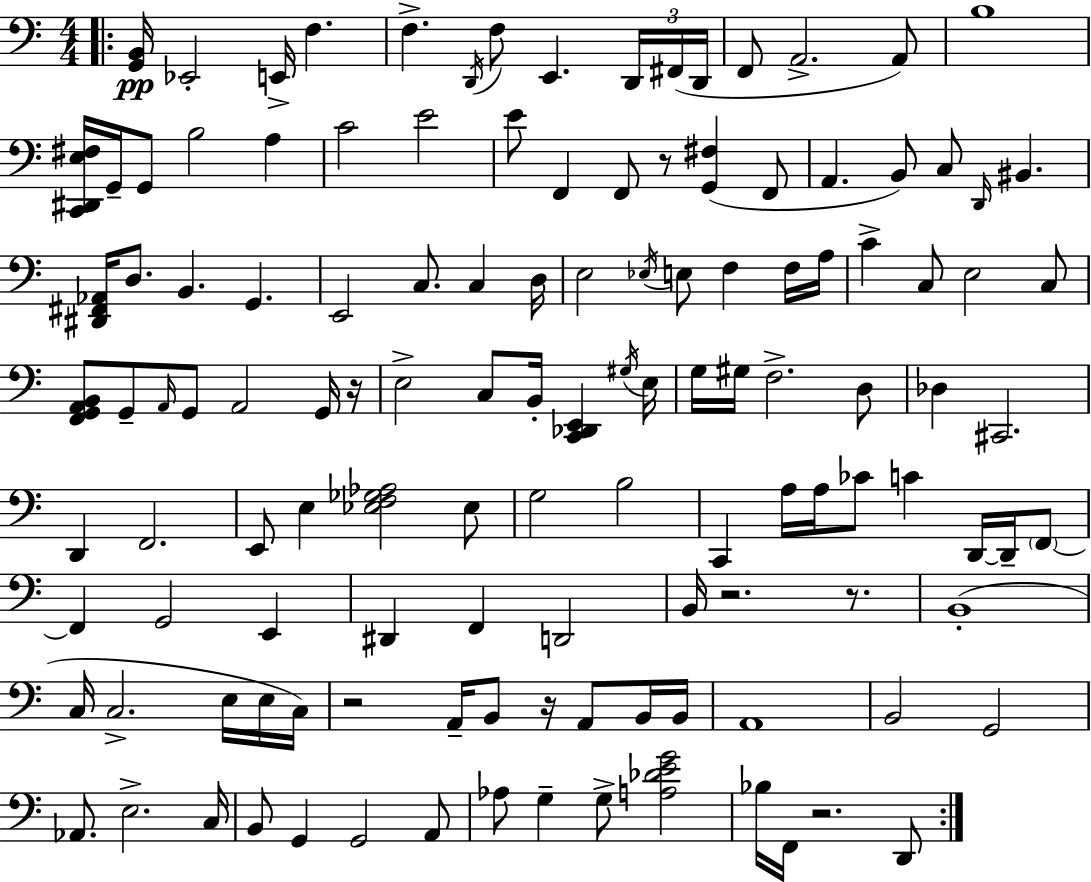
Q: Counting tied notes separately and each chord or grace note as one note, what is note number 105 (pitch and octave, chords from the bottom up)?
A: G2